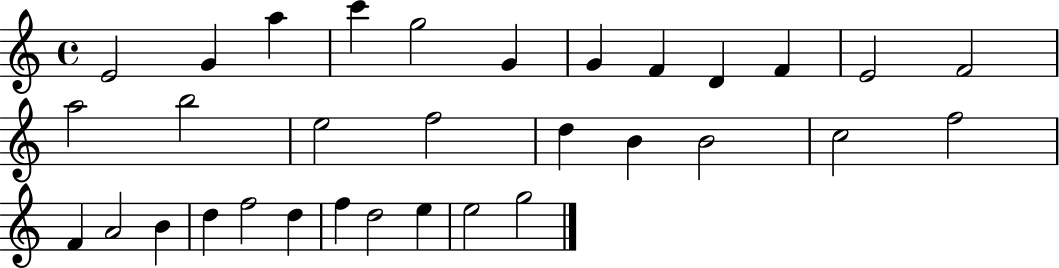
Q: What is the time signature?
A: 4/4